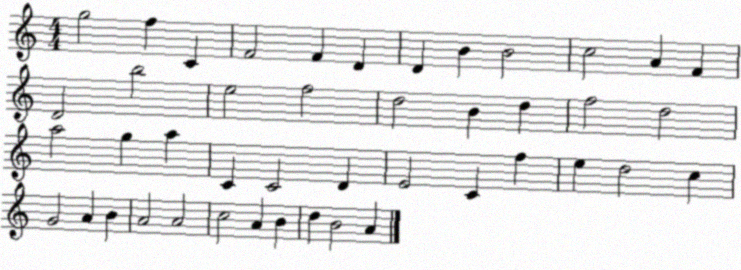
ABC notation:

X:1
T:
M:4/4
L:1/8
K:C
g4 f2 C2 | F4 F2 D2 | D2 B2 B4 | c4 A2 F2 |
D4 b4 | e4 f4 | d4 B2 d2 | f4 d4 |
a4 g2 a2 | C2 C4 D2 | E4 C2 f2 | e2 d4 c2 |
G4 A2 B2 | A4 A4 | c4 A2 B2 | d2 B4 A2 |]